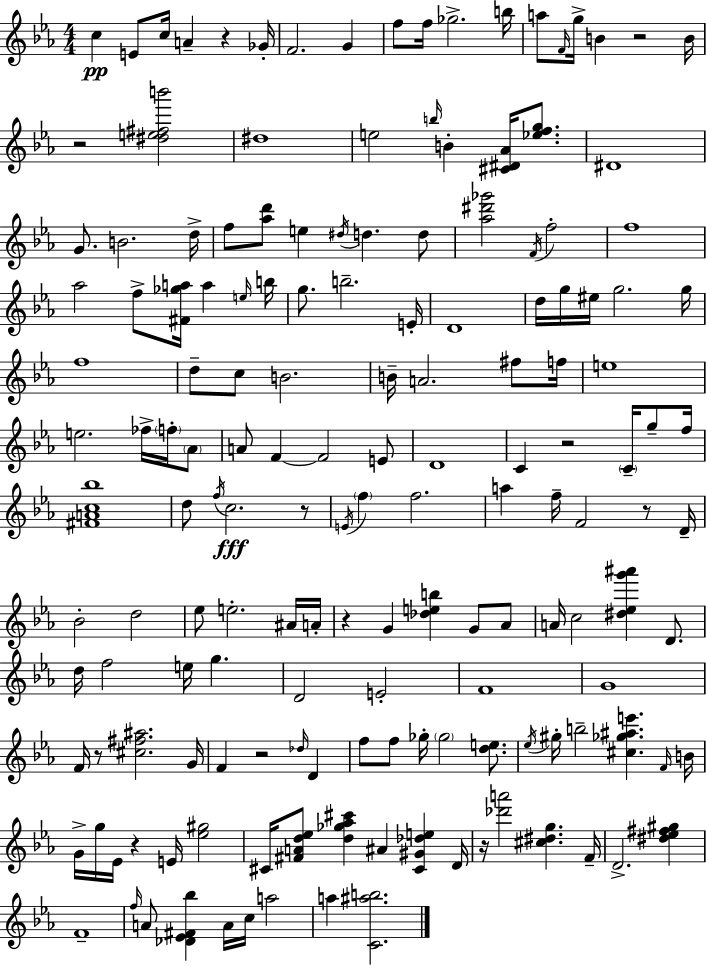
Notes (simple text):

C5/q E4/e C5/s A4/q R/q Gb4/s F4/h. G4/q F5/e F5/s Gb5/h. B5/s A5/e {F4/s} G5/s B4/q R/h B4/s R/h [D#5,E5,F#5,B6]/h D#5/w E5/h {B5/s} B4/q [C#4,D#4,Ab4]/s [Eb5,F5,G5]/e. D#4/w G4/e. B4/h. D5/s F5/e [Ab5,D6]/e E5/q {D#5/s} D5/q. D5/e [Ab5,D#6,Gb6]/h {F4/s} F5/h F5/w Ab5/h F5/e [F#4,Gb5,A5]/s A5/q {E5/s} B5/s G5/e. B5/h. E4/s D4/w D5/s G5/s E#5/s G5/h. G5/s F5/w D5/e C5/e B4/h. B4/s A4/h. F#5/e F5/s E5/w E5/h. Fb5/s F5/s Ab4/e A4/e F4/q F4/h E4/e D4/w C4/q R/h C4/s G5/e F5/s [F#4,A4,C5,Bb5]/w D5/e {F5/s} C5/h. R/e {E4/s} F5/q F5/h. A5/q F5/s F4/h R/e D4/s Bb4/h D5/h Eb5/e E5/h. A#4/s A4/s R/q G4/q [Db5,E5,B5]/q G4/e Ab4/e A4/s C5/h [D#5,Eb5,G6,A#6]/q D4/e. D5/s F5/h E5/s G5/q. D4/h E4/h F4/w G4/w F4/s R/e [C#5,F#5,A#5]/h. G4/s F4/q R/h {Db5/s} D4/q F5/e F5/e Gb5/s Gb5/h [D5,E5]/e. {Eb5/s} G#5/s B5/h [C#5,Gb5,A#5,E6]/q. {F4/s} B4/s G4/s G5/s Eb4/s R/q E4/s [Eb5,G#5]/h C#4/s [F#4,A4,D5,Eb5]/e [D5,Gb5,Ab5,C#6]/q A#4/q [C#4,G#4,Db5,E5]/q D4/s R/s [Db6,A6]/h [C#5,D#5,G5]/q. F4/s D4/h. [D#5,Eb5,F#5,G#5]/q F4/w {F5/s} A4/e [Db4,Eb4,F#4,Bb5]/q A4/s C5/s A5/h A5/q [C4,A#5,B5]/h.